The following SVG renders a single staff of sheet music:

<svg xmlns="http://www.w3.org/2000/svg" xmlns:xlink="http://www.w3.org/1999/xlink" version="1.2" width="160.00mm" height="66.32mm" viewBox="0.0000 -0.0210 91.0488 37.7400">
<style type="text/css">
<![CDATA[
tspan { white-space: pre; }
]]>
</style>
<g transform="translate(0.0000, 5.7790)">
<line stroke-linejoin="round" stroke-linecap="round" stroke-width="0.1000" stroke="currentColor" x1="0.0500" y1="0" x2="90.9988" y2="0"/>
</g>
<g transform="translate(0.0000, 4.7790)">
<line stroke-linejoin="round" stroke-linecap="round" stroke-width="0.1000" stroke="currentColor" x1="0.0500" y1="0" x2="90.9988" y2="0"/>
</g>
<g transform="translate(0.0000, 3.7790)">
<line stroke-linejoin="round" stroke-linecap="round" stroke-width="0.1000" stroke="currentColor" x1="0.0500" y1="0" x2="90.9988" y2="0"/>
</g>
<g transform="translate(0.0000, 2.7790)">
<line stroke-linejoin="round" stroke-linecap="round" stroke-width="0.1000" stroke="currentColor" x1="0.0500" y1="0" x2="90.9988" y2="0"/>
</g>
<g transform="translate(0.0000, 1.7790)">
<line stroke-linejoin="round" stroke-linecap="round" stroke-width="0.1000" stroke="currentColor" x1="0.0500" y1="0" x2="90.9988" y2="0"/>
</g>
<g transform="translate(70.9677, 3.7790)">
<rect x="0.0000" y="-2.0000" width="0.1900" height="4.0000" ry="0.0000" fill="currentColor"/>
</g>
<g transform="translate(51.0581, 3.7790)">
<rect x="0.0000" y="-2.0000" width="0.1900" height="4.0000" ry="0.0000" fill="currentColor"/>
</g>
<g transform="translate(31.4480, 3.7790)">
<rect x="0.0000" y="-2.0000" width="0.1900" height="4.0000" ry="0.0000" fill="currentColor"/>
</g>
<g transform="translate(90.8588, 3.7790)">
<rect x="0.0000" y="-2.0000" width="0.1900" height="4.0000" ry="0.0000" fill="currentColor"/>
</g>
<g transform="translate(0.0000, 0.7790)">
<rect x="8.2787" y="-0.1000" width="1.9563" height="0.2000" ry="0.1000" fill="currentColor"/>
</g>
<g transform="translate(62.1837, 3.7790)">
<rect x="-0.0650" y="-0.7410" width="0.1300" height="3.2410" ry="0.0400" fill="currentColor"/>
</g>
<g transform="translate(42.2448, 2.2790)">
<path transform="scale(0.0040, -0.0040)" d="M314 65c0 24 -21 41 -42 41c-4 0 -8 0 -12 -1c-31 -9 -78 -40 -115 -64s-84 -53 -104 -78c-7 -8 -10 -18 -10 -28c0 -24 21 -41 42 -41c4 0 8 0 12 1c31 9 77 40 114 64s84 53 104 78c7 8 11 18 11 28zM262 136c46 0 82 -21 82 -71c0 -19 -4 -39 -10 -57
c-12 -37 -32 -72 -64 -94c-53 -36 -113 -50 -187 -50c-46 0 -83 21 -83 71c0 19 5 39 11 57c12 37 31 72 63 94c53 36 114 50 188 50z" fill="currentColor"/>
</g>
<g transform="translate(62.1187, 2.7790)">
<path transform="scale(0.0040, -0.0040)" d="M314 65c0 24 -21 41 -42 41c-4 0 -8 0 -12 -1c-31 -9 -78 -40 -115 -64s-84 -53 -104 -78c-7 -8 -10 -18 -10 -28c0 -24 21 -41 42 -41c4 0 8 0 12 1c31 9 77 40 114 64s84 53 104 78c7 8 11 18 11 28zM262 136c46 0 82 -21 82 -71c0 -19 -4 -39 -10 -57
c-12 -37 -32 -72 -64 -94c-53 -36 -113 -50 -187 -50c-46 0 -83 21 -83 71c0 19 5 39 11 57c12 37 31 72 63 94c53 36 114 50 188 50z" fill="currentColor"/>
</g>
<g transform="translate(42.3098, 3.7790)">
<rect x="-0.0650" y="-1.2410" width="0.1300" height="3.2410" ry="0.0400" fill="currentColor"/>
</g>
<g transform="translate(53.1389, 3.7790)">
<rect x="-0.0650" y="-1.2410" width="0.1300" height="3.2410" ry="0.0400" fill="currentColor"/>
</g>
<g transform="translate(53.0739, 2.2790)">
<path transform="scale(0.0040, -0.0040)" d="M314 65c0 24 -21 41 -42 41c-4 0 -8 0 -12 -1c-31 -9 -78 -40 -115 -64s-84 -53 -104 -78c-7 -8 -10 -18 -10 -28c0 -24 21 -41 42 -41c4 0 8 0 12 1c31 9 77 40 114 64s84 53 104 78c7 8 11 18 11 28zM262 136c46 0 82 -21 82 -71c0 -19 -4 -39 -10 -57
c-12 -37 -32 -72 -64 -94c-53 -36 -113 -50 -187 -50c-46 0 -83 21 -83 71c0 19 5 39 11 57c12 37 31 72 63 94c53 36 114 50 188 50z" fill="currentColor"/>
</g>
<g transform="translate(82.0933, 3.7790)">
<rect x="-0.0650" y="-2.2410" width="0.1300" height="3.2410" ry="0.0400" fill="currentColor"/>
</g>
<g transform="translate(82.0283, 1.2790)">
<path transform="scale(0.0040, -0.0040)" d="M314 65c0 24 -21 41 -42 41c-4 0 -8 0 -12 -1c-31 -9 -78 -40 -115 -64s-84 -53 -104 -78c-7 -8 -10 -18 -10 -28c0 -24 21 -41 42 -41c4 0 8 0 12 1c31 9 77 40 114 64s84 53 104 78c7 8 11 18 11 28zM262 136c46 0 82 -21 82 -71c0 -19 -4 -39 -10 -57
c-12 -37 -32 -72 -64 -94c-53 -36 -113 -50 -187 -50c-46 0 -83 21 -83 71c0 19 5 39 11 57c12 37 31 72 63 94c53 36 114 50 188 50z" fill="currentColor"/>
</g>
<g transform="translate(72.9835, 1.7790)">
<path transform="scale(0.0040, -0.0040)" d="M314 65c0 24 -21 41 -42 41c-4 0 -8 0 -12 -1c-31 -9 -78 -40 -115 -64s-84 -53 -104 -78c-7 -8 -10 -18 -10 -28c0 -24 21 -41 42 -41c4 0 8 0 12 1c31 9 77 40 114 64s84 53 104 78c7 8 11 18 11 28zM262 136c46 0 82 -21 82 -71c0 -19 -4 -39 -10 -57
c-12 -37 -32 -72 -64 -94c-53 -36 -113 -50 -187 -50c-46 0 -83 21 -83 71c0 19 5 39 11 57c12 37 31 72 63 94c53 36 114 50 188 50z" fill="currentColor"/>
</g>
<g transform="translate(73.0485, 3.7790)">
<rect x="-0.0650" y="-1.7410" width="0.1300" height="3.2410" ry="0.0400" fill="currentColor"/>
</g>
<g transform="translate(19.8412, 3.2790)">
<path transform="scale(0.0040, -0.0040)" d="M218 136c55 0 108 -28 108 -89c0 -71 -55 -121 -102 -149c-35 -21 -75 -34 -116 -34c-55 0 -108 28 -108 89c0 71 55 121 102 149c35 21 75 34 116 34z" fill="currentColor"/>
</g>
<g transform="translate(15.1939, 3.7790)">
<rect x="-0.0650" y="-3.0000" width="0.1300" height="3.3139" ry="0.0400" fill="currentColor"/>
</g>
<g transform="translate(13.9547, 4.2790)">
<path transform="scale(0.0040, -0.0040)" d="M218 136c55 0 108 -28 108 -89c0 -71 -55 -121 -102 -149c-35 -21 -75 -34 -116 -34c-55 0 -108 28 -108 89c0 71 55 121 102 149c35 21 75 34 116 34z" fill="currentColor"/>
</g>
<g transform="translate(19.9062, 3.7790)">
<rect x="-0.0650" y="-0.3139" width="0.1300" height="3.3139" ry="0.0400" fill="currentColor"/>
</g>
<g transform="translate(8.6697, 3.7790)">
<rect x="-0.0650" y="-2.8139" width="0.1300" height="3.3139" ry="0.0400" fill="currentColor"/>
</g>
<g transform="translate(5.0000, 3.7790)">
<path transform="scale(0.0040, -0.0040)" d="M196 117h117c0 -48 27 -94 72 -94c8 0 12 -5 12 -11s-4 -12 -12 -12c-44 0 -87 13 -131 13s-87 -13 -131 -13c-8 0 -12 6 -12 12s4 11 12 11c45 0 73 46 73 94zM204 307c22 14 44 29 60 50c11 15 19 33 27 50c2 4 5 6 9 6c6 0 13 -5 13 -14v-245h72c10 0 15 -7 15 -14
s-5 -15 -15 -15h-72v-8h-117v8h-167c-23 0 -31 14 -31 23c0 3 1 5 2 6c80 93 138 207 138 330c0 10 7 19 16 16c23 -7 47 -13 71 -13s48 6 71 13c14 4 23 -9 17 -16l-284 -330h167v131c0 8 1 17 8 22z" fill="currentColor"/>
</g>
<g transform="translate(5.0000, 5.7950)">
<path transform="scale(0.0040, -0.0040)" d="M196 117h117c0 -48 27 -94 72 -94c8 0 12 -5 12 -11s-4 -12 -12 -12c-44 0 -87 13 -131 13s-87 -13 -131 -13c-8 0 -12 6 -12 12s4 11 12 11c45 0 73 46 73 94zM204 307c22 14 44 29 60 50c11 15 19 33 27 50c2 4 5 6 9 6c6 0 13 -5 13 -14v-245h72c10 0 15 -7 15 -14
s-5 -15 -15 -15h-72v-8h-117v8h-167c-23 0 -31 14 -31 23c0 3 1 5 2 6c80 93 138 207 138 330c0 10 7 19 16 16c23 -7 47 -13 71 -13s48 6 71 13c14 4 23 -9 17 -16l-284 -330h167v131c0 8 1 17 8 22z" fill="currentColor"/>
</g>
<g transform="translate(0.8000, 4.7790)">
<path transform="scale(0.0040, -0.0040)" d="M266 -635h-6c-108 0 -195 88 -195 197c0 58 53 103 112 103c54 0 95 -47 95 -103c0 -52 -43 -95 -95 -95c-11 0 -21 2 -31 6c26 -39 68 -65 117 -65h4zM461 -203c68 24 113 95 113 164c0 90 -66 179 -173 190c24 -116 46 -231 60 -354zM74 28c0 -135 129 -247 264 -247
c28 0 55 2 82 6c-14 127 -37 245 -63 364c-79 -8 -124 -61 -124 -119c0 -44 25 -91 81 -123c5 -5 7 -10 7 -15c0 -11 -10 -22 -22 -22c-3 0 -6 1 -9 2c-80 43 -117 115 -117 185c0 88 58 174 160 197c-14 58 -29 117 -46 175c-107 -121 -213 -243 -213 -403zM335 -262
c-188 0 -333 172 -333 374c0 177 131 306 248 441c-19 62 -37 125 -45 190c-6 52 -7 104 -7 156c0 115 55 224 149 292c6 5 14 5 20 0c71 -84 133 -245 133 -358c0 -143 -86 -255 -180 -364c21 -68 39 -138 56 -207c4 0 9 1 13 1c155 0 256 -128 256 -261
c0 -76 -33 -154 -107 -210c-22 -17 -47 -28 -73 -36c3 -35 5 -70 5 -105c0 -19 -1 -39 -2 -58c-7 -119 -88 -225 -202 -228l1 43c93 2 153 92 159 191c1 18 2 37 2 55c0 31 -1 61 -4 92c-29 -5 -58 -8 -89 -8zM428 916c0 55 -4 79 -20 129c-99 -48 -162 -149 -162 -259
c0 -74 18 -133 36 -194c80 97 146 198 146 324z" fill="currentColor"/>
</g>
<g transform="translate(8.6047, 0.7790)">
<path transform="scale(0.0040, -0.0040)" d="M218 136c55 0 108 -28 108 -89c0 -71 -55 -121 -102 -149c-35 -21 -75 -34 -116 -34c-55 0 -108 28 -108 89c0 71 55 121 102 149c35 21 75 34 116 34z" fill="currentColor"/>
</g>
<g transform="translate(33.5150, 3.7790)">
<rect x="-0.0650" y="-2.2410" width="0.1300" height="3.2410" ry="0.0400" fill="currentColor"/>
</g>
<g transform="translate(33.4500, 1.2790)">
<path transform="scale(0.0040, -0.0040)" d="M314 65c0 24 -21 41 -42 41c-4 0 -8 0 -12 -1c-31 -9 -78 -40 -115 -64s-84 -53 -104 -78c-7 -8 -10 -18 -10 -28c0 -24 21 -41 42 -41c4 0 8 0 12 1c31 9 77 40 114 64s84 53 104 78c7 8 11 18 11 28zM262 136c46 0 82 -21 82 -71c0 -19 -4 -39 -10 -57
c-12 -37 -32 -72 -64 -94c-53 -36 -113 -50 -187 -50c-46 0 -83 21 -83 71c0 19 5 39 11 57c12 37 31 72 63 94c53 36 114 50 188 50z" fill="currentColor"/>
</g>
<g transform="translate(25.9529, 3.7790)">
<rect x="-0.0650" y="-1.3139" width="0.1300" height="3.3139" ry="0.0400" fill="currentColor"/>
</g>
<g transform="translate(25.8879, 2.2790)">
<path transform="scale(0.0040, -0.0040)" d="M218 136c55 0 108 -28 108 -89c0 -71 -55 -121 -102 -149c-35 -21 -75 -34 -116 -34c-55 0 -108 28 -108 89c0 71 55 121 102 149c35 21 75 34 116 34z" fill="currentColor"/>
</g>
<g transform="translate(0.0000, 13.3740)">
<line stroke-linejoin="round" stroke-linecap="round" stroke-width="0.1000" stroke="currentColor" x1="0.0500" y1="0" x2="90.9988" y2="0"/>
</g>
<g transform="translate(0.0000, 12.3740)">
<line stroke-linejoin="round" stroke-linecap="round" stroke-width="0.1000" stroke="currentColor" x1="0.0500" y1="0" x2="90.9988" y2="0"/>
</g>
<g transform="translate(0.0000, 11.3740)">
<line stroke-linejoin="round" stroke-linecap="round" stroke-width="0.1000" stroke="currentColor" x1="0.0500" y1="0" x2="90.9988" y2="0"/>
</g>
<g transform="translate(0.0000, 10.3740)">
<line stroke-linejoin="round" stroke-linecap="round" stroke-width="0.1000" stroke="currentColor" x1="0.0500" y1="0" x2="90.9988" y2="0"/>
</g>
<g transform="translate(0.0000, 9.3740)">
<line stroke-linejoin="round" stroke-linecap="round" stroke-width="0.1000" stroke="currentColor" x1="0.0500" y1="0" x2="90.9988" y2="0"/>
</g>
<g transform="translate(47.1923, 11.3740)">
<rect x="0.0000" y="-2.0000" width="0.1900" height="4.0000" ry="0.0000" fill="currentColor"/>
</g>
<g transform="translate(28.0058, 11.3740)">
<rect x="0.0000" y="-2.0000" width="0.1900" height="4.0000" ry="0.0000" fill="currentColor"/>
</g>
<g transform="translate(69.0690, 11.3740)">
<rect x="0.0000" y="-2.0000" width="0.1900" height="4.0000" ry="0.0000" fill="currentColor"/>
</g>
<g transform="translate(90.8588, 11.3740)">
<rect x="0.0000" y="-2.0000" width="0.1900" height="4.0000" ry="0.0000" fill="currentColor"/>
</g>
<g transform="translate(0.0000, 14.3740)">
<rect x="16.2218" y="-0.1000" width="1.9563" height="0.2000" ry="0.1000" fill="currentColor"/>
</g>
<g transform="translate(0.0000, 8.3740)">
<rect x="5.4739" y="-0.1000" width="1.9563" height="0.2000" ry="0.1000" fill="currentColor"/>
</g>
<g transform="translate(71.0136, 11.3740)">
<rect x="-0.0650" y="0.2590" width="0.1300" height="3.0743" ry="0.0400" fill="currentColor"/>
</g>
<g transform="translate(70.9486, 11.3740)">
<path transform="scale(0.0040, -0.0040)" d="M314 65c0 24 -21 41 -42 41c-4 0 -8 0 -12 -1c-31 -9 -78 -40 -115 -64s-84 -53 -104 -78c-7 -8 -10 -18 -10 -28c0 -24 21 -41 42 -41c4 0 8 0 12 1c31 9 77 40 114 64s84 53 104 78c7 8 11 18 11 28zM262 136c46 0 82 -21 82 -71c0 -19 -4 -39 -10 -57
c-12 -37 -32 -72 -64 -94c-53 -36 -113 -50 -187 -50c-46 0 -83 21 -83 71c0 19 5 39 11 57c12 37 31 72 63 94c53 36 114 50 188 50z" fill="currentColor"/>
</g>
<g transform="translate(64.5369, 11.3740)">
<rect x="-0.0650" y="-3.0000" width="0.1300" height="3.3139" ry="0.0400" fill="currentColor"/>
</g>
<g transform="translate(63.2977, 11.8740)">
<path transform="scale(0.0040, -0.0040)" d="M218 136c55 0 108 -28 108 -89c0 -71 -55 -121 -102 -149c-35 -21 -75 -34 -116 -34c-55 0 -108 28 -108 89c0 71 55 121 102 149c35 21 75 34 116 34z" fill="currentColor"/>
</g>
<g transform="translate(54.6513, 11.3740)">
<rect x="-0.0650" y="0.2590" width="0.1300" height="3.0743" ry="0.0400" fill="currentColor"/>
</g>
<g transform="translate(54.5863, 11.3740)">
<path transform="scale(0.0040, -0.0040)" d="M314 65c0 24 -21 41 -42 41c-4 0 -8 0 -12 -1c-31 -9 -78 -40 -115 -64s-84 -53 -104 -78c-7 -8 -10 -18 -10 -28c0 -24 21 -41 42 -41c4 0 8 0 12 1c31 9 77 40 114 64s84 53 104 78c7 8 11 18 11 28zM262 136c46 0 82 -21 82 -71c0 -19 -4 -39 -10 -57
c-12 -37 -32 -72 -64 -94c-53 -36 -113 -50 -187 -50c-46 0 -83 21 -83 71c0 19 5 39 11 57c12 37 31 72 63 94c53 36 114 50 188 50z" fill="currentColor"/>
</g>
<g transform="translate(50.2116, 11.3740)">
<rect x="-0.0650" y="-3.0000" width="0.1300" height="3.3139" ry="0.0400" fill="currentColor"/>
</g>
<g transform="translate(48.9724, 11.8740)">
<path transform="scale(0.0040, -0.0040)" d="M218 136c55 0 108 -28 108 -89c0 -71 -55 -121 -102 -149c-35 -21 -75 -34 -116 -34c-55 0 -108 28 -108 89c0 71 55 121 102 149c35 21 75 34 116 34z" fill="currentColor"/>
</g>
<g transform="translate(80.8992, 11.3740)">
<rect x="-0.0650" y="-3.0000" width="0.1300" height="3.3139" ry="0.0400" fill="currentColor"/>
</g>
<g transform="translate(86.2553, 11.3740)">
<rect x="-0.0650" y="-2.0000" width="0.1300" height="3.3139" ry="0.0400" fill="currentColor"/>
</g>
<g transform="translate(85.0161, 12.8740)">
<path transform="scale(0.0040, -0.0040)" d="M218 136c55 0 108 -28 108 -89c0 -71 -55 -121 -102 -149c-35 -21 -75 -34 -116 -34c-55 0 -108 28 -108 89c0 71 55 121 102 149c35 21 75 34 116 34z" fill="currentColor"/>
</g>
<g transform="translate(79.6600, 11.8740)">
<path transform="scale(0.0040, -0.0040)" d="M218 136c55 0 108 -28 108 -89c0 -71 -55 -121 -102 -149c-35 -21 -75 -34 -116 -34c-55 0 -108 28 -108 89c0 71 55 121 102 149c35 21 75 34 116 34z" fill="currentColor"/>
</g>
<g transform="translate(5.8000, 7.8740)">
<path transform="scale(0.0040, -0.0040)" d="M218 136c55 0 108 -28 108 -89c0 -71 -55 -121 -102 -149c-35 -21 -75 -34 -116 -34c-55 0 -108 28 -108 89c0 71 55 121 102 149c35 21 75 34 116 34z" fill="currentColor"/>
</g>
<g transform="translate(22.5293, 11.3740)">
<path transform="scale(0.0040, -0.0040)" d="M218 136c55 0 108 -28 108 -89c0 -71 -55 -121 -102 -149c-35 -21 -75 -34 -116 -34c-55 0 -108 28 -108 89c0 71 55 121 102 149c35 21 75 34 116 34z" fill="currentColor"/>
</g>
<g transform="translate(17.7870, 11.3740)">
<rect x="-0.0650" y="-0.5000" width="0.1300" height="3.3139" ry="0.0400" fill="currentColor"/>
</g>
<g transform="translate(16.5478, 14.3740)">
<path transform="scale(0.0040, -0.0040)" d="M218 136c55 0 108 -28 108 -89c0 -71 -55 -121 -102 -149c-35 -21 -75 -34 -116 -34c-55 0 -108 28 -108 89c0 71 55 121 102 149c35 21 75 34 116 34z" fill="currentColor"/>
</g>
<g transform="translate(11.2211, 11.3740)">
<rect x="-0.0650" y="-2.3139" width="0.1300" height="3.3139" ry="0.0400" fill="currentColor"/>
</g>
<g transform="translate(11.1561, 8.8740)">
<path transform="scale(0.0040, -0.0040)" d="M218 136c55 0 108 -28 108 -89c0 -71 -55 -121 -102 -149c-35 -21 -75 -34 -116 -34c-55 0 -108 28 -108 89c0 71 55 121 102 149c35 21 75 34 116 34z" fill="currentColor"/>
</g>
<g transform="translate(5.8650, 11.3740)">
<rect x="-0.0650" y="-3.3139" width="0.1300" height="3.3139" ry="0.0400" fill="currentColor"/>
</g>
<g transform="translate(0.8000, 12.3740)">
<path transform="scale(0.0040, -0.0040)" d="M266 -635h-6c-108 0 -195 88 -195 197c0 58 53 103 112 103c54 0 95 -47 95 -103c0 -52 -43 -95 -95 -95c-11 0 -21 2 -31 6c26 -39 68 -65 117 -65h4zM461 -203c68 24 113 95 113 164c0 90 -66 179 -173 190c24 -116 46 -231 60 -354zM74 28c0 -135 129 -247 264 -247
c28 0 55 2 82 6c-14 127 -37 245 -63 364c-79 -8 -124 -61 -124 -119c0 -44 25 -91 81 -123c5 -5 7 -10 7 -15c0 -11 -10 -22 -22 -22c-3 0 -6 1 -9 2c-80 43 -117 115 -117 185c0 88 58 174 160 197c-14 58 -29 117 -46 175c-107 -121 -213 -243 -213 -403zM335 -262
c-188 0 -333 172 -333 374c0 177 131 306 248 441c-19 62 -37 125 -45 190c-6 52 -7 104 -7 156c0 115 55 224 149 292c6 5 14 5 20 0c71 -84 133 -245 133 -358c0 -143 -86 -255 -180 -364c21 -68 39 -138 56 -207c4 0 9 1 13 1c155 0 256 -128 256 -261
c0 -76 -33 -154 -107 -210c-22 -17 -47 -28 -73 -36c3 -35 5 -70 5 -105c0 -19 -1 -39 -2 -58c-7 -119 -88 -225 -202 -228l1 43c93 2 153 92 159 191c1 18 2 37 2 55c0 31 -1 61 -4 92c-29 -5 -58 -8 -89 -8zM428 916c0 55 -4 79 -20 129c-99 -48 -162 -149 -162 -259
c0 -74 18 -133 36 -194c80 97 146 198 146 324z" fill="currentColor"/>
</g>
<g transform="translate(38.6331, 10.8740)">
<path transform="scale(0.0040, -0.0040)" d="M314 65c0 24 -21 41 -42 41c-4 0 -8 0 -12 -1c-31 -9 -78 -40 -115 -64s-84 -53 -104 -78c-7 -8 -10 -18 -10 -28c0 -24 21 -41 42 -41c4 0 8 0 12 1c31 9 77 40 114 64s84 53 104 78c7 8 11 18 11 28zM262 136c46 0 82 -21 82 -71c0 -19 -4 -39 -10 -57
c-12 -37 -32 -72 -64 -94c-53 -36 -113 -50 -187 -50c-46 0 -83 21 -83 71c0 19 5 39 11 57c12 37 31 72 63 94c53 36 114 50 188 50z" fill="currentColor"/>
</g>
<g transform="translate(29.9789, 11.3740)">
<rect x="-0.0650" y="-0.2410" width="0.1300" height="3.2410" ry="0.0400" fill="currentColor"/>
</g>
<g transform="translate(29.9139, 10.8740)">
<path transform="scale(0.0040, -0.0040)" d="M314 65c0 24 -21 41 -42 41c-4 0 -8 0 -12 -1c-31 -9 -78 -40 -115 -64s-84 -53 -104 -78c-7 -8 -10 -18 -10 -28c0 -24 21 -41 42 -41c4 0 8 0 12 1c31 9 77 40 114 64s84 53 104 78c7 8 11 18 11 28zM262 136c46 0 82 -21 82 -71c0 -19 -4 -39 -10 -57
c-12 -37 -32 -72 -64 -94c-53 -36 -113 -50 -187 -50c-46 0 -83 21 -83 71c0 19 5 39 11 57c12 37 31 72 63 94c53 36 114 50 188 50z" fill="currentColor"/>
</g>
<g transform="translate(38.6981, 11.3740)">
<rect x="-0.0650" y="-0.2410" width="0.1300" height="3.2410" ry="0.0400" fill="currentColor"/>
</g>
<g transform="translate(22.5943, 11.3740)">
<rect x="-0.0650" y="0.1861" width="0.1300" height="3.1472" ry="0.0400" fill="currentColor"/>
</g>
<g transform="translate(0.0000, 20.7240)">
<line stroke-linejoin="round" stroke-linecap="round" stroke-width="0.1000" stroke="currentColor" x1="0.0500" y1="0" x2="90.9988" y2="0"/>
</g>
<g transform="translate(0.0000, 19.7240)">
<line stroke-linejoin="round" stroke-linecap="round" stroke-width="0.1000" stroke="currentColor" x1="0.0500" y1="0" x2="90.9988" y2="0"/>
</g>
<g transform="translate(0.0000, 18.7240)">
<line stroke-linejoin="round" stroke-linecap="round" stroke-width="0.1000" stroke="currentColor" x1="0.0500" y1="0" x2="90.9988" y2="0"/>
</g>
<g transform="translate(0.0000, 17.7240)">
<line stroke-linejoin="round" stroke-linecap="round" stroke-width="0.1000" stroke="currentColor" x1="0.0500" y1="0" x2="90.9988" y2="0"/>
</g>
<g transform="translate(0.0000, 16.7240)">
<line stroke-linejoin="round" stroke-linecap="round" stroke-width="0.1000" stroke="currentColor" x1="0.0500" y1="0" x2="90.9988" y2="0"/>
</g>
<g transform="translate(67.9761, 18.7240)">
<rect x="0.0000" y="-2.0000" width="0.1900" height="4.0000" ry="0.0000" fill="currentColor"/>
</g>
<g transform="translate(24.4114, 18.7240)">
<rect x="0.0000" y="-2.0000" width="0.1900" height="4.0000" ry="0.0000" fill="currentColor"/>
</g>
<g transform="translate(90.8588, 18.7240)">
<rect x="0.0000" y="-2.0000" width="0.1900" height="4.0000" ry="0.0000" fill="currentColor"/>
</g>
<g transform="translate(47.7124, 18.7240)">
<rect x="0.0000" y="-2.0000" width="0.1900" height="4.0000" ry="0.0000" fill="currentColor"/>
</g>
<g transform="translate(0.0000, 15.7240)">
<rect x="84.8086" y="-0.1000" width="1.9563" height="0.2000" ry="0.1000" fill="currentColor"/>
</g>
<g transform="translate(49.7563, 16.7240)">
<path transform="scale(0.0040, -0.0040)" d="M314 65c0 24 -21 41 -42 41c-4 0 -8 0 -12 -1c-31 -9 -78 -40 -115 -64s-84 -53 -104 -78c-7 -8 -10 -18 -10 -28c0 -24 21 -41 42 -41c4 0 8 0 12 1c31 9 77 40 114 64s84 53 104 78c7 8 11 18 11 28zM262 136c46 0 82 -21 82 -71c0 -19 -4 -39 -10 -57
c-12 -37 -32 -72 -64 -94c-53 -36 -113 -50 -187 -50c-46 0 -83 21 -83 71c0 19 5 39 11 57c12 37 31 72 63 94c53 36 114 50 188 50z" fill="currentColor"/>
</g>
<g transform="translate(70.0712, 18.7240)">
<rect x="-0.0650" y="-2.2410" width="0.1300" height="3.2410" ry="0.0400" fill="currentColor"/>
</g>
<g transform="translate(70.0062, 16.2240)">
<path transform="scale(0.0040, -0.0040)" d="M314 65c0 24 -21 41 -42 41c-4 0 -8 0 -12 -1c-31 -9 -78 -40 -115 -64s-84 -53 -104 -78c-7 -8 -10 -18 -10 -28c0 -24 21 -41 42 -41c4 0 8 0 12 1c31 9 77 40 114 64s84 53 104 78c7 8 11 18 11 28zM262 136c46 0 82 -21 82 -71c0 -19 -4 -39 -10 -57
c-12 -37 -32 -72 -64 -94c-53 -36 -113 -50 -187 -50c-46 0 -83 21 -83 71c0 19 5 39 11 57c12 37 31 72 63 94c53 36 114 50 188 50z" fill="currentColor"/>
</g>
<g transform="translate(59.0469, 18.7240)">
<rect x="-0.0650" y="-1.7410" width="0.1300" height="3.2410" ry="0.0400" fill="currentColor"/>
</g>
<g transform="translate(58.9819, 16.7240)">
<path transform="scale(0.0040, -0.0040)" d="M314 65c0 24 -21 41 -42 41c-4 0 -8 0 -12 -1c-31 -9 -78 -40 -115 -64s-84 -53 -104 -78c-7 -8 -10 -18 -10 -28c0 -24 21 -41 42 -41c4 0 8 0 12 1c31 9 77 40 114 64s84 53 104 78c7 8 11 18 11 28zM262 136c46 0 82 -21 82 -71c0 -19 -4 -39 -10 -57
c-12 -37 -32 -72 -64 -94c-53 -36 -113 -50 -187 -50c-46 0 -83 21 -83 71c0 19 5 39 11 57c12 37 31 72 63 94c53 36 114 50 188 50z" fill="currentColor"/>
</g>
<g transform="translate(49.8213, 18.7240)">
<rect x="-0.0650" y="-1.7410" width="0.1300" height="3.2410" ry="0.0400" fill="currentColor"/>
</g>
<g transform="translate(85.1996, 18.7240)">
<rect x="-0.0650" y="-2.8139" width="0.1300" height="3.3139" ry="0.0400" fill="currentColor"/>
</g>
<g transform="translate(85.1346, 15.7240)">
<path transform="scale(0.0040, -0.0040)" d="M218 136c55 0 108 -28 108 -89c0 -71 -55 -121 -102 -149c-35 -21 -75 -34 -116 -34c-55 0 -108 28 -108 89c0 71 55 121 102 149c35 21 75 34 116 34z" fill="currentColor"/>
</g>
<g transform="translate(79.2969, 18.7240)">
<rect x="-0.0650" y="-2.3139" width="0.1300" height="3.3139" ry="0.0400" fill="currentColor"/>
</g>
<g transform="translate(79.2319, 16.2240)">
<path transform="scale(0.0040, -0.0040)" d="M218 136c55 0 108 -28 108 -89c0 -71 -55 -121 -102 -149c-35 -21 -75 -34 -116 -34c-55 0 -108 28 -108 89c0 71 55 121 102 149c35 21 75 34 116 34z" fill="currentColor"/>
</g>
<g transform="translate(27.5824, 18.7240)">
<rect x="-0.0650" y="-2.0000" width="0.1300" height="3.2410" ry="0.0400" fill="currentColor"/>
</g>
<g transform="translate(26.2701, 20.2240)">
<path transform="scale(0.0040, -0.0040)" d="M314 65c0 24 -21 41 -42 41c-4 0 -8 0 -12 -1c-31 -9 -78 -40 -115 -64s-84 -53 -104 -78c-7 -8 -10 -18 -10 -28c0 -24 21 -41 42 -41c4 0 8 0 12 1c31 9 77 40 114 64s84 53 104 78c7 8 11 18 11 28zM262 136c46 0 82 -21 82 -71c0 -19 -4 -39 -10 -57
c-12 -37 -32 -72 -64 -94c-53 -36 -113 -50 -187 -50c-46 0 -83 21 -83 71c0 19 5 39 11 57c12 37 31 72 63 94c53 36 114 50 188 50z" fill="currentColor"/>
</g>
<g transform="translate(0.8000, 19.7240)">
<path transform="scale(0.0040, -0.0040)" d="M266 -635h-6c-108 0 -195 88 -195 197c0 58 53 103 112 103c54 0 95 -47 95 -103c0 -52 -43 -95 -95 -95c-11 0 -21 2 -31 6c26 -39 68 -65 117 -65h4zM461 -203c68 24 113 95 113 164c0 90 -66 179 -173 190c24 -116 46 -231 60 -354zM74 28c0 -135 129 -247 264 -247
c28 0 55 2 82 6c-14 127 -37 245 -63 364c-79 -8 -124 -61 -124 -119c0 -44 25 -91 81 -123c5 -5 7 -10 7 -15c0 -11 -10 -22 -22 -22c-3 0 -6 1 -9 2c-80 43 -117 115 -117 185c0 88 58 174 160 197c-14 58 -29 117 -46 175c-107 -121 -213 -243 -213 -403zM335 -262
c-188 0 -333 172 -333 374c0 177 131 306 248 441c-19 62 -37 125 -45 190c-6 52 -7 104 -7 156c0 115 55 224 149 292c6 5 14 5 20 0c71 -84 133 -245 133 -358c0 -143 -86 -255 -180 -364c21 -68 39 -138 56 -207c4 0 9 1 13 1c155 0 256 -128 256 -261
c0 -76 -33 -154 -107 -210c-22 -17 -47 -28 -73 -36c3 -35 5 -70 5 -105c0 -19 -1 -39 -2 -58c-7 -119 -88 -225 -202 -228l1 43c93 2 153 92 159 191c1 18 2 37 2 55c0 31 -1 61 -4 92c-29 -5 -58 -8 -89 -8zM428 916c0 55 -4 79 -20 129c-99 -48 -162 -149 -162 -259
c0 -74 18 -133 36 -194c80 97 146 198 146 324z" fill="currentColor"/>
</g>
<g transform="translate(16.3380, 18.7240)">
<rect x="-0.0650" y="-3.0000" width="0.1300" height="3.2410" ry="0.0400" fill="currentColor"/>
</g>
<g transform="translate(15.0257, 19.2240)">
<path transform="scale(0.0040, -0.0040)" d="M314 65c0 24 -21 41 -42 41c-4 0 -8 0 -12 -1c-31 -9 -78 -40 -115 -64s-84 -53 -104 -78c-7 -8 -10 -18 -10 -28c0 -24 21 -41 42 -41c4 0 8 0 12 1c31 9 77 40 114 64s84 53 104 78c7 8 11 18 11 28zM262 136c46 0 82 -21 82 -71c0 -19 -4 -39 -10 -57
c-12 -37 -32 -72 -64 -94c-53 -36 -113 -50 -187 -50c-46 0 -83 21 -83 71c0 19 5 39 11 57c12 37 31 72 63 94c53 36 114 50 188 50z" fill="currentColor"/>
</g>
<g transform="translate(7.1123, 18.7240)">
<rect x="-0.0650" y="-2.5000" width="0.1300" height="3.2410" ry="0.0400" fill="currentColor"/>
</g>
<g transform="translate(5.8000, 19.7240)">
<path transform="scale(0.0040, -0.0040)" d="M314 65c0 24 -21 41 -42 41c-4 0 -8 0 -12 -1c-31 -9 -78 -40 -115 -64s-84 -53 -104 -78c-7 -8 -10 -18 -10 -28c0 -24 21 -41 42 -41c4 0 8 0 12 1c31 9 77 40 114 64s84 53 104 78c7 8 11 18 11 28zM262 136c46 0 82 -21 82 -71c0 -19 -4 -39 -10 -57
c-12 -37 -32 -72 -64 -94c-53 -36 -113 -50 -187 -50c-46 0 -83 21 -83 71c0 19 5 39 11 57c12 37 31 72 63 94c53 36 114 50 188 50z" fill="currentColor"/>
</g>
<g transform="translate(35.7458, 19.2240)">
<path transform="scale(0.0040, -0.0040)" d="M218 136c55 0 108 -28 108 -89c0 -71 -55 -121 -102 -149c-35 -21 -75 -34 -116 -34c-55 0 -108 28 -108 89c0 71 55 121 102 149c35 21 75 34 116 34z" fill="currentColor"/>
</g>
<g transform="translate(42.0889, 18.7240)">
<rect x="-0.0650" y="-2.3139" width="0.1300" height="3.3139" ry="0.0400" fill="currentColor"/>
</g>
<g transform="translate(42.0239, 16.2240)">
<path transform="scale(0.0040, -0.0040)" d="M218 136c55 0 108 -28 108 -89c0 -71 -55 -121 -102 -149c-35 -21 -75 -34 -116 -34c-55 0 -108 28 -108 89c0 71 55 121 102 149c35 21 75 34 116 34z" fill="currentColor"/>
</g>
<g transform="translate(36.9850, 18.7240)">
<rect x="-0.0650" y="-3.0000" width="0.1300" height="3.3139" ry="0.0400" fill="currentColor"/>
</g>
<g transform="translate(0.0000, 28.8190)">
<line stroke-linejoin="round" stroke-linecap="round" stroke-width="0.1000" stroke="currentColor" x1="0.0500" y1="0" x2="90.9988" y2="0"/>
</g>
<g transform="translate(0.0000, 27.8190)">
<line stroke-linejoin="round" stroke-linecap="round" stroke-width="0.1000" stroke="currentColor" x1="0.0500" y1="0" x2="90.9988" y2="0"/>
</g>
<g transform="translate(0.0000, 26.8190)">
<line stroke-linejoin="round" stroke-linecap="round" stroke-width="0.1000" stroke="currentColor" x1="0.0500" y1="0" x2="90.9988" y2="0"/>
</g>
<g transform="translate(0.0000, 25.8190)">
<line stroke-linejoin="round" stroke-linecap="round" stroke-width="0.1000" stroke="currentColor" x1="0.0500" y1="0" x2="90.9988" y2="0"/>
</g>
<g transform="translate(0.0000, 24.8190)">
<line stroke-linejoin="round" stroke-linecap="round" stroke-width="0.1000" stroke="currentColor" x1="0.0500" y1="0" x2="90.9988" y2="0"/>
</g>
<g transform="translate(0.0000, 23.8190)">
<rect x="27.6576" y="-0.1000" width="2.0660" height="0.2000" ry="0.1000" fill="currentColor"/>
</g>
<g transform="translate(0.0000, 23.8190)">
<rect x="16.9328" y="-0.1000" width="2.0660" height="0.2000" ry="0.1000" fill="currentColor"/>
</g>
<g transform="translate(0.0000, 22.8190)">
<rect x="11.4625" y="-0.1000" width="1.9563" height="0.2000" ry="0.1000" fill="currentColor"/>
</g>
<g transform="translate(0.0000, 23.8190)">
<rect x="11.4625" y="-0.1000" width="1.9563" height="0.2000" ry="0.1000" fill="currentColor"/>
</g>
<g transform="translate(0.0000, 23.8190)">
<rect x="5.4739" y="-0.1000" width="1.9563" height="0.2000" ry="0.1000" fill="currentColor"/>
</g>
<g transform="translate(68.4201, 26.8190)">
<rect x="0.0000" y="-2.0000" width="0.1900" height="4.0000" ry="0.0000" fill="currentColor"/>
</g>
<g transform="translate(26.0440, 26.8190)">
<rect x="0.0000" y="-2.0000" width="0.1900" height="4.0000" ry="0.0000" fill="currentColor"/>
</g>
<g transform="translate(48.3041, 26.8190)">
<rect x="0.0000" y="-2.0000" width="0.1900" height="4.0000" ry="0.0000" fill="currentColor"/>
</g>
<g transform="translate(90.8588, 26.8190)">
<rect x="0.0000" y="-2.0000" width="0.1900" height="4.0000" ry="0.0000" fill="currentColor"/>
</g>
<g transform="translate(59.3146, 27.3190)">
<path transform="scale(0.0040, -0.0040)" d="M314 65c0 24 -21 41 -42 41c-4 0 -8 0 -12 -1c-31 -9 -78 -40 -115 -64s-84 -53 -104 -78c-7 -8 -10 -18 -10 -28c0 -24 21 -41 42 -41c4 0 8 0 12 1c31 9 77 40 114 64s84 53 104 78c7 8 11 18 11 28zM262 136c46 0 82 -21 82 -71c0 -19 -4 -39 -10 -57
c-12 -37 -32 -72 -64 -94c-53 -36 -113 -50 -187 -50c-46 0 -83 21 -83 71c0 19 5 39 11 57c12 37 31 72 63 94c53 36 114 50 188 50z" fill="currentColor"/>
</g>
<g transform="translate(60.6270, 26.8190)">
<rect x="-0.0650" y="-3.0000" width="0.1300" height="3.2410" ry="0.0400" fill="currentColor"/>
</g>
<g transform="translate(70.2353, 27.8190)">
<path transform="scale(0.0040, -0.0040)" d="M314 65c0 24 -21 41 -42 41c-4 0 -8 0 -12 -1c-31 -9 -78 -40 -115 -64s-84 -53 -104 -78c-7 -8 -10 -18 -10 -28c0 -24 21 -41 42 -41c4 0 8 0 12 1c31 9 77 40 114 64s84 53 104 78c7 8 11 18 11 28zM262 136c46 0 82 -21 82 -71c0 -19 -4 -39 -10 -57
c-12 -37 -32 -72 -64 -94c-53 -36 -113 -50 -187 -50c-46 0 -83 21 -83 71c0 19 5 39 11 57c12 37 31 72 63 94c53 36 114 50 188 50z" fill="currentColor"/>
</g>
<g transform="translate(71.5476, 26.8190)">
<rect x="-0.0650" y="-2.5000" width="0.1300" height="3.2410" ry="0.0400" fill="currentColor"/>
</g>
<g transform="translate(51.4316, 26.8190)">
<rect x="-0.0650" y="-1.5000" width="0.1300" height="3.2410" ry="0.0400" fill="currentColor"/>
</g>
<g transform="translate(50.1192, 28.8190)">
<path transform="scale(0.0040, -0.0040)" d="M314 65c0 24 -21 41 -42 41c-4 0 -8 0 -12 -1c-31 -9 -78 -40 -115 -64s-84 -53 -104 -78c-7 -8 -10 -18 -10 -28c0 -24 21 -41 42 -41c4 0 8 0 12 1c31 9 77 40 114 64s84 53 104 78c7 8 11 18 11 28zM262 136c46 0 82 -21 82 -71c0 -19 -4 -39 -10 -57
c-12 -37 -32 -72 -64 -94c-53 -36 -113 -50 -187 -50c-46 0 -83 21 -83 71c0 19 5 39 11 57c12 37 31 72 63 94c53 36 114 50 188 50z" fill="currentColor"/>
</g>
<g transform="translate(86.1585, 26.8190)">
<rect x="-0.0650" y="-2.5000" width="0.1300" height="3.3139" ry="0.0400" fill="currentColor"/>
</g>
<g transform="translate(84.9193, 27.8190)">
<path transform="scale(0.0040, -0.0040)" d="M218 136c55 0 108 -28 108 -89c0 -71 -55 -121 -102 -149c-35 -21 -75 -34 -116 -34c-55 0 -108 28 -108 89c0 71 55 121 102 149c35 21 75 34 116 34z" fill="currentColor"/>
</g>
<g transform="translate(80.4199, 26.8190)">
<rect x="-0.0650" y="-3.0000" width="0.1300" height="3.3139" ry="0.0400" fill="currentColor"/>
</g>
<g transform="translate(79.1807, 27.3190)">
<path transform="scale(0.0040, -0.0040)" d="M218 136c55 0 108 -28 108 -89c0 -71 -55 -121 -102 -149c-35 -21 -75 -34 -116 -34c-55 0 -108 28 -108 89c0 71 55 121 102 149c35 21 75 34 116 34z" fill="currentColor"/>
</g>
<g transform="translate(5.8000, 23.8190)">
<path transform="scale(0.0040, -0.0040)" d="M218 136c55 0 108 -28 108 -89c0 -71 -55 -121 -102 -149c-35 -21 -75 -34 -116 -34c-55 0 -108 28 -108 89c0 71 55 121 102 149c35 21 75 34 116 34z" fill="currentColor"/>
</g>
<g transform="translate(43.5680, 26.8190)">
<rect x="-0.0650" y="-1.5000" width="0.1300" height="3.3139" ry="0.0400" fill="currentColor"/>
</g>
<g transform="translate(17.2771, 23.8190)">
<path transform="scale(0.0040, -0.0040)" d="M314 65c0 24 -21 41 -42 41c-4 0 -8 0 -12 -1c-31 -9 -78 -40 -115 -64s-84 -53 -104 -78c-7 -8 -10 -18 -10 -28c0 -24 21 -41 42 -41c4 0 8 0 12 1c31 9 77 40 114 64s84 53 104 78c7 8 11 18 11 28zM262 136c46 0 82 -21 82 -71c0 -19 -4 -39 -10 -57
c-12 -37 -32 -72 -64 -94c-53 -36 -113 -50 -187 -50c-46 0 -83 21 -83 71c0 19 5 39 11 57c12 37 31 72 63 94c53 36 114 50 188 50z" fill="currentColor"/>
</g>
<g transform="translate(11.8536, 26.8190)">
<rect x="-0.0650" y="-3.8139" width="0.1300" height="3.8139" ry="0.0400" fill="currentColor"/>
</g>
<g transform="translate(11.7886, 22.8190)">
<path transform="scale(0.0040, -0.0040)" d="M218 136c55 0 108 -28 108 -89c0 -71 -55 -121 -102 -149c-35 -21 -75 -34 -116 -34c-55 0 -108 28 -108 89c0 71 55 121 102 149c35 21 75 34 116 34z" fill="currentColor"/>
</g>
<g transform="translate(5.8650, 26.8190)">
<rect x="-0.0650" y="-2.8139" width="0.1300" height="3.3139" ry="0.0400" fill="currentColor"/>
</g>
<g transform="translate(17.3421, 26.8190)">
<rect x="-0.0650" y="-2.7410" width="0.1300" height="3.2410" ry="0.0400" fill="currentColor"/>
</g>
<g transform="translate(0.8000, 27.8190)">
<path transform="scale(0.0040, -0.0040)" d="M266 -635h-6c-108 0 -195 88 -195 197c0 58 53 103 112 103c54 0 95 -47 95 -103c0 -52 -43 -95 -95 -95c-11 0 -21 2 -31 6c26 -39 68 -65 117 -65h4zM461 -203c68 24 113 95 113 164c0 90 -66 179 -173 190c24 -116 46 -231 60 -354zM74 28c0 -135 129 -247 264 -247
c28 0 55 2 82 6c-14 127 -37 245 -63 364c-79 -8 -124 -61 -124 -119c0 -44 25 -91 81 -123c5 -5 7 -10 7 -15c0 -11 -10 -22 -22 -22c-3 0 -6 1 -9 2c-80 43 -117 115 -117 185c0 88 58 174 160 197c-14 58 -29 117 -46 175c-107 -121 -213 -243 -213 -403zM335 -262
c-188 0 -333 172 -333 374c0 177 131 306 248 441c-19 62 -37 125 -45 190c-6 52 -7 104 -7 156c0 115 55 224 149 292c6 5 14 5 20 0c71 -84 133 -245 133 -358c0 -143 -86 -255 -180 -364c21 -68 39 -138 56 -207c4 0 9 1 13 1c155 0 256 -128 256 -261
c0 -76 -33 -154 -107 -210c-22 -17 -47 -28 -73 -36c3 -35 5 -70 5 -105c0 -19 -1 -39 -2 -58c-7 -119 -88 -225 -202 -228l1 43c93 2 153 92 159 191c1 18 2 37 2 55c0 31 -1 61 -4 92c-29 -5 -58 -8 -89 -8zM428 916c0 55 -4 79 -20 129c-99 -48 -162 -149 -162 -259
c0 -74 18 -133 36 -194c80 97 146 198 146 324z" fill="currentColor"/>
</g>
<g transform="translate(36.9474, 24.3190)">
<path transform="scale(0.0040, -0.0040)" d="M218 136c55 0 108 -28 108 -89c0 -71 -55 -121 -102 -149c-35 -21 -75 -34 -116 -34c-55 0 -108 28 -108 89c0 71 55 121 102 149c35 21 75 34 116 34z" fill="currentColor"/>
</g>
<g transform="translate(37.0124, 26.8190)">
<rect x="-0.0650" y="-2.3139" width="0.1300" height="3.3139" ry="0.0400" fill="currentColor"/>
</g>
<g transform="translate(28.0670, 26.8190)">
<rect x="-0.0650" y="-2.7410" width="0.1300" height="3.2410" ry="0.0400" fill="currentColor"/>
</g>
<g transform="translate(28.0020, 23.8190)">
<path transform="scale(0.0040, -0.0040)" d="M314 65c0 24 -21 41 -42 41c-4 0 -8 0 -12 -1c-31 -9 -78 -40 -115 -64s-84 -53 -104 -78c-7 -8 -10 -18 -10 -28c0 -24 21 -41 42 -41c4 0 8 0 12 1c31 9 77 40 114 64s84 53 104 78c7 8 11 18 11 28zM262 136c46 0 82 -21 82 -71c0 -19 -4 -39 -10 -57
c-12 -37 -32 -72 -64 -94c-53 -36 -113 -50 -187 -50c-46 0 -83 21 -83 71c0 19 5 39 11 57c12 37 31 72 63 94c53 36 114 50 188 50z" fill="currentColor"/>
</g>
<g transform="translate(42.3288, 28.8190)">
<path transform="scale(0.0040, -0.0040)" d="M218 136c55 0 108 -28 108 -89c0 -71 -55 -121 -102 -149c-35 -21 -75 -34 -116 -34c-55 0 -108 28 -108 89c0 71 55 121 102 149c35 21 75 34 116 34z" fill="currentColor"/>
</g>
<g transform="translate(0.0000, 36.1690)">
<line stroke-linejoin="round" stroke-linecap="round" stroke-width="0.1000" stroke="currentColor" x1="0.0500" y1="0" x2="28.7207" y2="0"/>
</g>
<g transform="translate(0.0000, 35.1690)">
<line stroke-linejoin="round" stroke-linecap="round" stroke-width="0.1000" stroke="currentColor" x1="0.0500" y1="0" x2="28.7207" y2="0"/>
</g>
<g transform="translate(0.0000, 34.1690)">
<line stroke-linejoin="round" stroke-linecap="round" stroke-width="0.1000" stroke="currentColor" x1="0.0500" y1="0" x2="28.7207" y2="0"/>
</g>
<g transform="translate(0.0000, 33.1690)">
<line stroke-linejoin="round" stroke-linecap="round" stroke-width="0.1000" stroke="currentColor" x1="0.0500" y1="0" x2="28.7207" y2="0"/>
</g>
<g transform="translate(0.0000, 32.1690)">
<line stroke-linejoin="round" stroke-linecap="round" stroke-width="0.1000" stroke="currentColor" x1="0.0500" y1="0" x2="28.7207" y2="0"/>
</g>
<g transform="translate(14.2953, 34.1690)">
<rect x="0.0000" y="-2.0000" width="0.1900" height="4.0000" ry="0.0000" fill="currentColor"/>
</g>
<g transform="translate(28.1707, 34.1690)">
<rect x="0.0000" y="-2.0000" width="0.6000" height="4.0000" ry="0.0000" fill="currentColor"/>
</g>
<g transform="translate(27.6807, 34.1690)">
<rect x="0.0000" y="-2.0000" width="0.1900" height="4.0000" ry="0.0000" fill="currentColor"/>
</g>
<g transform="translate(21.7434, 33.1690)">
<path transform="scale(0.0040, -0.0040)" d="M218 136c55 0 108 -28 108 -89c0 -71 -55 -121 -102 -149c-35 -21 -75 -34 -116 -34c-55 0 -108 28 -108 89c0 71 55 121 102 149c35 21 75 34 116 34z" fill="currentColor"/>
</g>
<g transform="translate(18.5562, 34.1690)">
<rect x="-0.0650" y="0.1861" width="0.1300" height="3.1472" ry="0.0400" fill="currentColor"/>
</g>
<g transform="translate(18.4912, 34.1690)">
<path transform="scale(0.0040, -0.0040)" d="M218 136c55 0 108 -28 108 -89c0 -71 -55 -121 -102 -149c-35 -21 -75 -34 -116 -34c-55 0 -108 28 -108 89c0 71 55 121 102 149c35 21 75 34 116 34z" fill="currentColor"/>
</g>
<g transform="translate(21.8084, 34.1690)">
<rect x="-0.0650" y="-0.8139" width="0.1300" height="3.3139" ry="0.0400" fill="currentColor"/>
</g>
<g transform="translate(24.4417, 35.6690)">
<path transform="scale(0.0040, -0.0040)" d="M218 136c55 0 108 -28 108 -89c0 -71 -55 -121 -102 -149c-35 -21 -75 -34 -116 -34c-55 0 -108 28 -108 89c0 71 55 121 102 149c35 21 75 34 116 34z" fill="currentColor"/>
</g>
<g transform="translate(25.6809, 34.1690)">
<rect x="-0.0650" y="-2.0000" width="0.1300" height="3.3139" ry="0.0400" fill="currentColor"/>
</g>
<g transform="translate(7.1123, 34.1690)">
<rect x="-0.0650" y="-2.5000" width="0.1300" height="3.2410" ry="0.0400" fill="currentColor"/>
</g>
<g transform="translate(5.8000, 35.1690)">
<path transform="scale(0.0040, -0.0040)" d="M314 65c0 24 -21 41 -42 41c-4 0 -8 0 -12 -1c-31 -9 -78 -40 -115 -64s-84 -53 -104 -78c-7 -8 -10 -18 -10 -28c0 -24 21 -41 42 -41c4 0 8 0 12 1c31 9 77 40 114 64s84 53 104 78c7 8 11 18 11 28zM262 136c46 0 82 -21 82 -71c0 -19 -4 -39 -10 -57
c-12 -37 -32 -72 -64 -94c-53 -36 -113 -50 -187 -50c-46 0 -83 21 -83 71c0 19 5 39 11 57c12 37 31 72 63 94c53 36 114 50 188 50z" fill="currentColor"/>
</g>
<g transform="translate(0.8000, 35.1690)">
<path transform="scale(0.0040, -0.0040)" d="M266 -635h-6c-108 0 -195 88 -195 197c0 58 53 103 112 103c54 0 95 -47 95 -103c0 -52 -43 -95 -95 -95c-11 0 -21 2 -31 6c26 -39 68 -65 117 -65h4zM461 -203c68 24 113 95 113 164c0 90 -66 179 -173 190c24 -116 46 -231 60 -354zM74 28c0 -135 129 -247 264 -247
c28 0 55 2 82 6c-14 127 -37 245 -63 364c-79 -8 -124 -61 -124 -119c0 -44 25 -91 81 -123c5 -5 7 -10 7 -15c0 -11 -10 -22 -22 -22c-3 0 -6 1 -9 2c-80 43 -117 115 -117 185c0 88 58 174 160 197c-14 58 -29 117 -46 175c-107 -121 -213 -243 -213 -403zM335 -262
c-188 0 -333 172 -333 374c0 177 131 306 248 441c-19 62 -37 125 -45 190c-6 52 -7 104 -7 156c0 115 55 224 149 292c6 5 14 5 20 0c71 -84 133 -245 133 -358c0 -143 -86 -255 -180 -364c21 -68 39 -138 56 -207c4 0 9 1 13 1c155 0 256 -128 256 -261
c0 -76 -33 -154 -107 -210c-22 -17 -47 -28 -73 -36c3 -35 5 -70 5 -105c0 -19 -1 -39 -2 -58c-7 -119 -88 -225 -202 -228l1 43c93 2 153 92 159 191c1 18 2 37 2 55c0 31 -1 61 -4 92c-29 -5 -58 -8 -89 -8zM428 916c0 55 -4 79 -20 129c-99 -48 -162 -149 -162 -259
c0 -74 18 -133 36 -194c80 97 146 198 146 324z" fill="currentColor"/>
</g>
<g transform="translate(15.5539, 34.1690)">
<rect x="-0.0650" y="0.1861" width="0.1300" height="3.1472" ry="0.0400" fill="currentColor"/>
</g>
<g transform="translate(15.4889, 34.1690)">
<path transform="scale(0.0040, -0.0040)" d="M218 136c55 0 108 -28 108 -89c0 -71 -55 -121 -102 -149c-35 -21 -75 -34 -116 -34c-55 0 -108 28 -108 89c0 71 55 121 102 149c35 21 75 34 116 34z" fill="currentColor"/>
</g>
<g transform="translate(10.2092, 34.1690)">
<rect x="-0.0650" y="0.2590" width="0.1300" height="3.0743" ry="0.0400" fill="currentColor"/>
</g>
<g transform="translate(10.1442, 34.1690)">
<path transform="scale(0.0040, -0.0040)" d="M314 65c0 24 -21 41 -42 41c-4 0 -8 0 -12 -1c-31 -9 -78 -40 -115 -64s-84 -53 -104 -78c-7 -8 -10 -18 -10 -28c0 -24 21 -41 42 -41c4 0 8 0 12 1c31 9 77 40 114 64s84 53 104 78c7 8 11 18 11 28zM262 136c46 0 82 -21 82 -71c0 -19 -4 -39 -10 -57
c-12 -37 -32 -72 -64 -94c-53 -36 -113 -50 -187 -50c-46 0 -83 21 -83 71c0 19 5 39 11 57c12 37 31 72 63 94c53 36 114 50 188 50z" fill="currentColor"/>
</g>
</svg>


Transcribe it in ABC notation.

X:1
T:
M:4/4
L:1/8
K:C
a2 A2 c2 e2 | g4 e4 | e4 d4 | f4 g4 |
b2 g2 C2 B2 | c4 c4 | A2 B4 A2 | B4 A2 F2 |
G4 A4 | F4 A2 g2 | f4 f4 | g4 g2 a2 |
a2 c'2 a4 | a4 g2 E2 | E4 A4 | G4 A2 G2 |
G4 B4 | B2 B2 d2 F2 |]